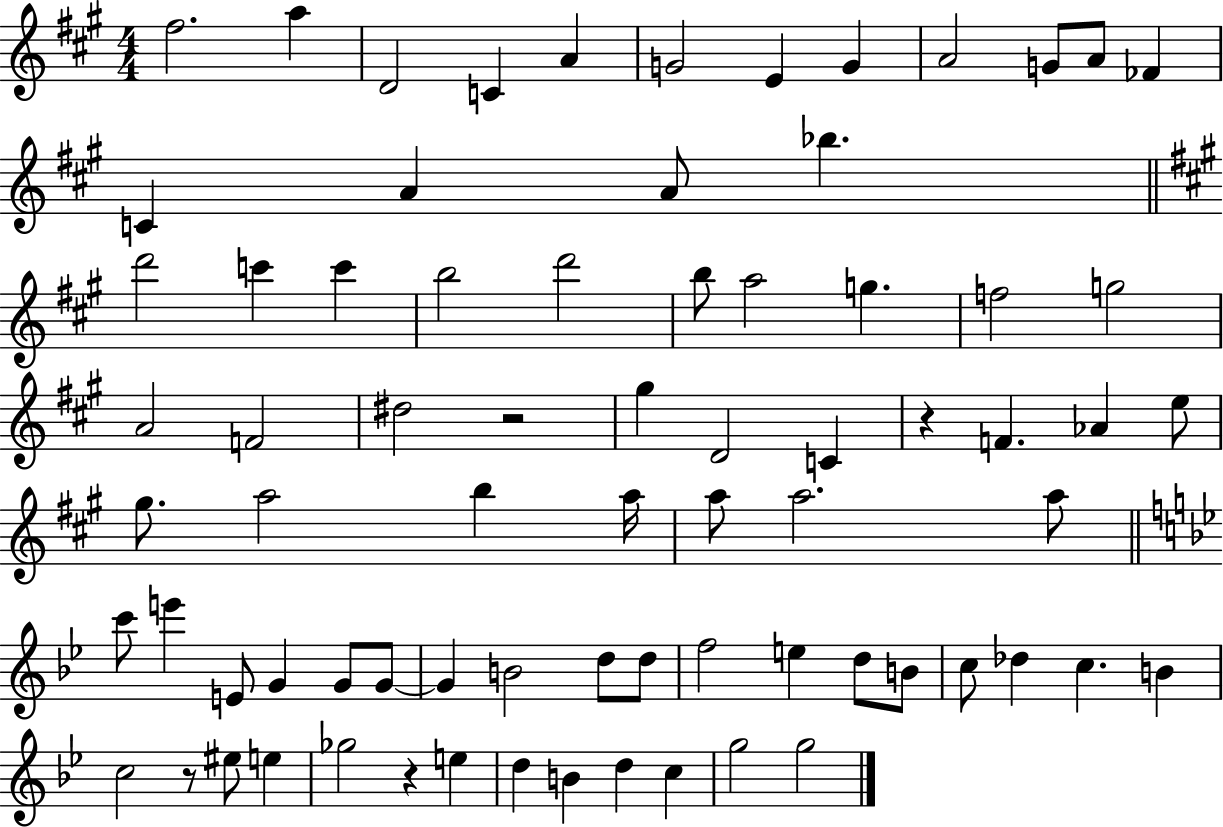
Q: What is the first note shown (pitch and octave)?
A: F#5